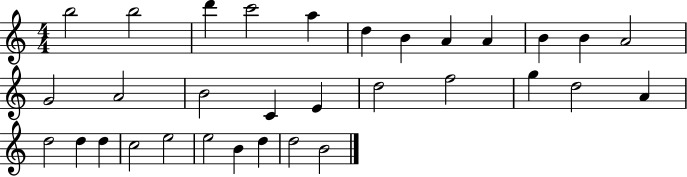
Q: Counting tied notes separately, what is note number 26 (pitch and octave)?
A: C5